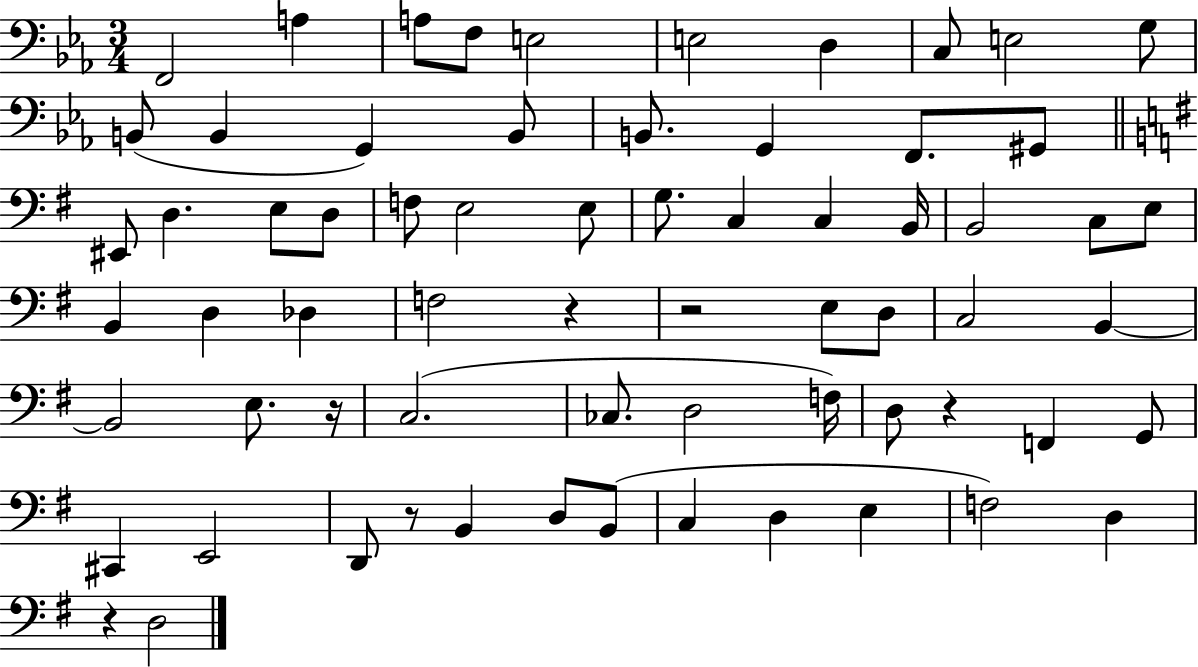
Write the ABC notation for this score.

X:1
T:
M:3/4
L:1/8
K:Eb clef=bass
F,,4 =A,2 | =A, F, =E,4 | =E,4 D,2 | C, =E,4 G, |
(=B,, =B,,2 G,,2) =B,, | =B,,3/2 G,,2 F,,3/2 ^G,, ||
K:G clef=bass
^E,, D,3 =E, D, | =F, E,4 E, | G,3/2 C,2 C,2 B,,/2 | B,,4 C, E, |
B,,2 D,2 _D,2 | =F,4 z2 | z4 E, D, | C,4 B,,2- |
B,,4 E,3/2 z/2 | (C,6 | _C,3/2 D,4 =F,/2) | D, z2 =F,,2 G,, |
^C,,2 E,,4 | D,, z B,,2 D, (B,, | C,2 D,2 E,2 | =F,4) D,2 |
z2 D,4 |]